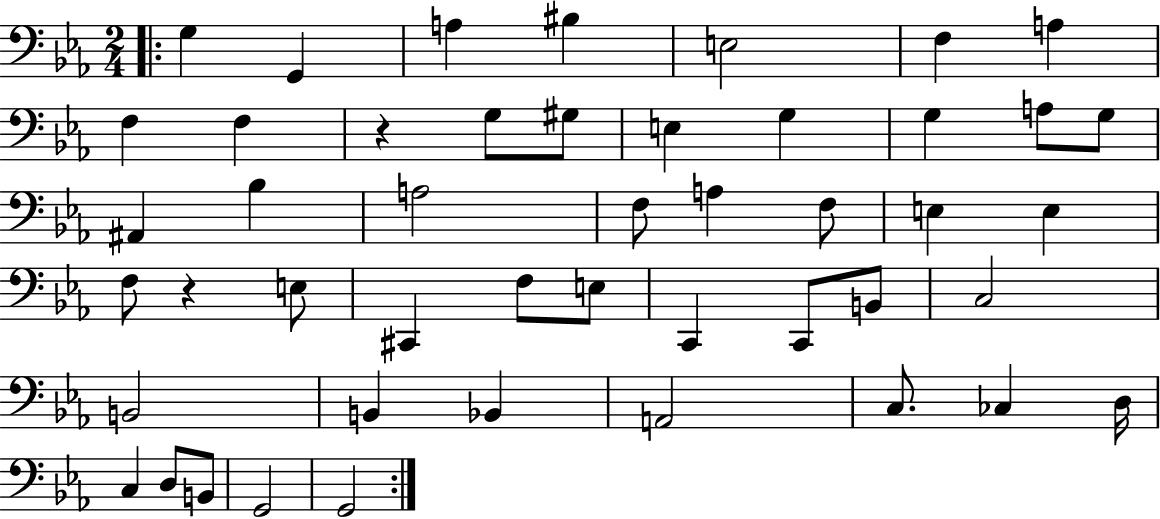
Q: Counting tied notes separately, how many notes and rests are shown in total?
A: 47